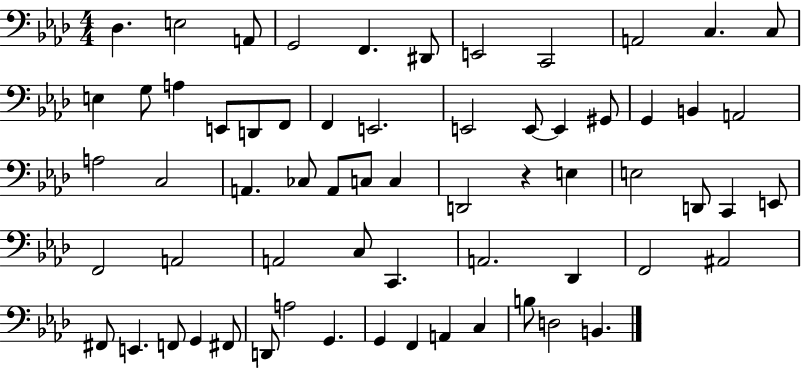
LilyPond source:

{
  \clef bass
  \numericTimeSignature
  \time 4/4
  \key aes \major
  des4. e2 a,8 | g,2 f,4. dis,8 | e,2 c,2 | a,2 c4. c8 | \break e4 g8 a4 e,8 d,8 f,8 | f,4 e,2. | e,2 e,8~ e,4 gis,8 | g,4 b,4 a,2 | \break a2 c2 | a,4. ces8 a,8 c8 c4 | d,2 r4 e4 | e2 d,8 c,4 e,8 | \break f,2 a,2 | a,2 c8 c,4. | a,2. des,4 | f,2 ais,2 | \break fis,8 e,4. f,8 g,4 fis,8 | d,8 a2 g,4. | g,4 f,4 a,4 c4 | b8 d2 b,4. | \break \bar "|."
}